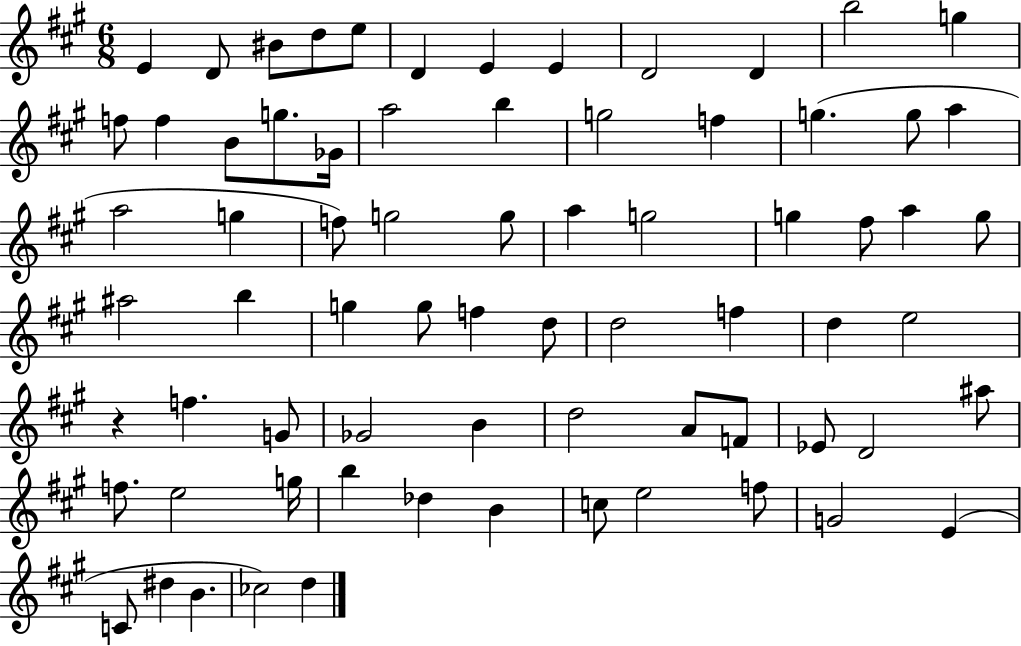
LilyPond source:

{
  \clef treble
  \numericTimeSignature
  \time 6/8
  \key a \major
  e'4 d'8 bis'8 d''8 e''8 | d'4 e'4 e'4 | d'2 d'4 | b''2 g''4 | \break f''8 f''4 b'8 g''8. ges'16 | a''2 b''4 | g''2 f''4 | g''4.( g''8 a''4 | \break a''2 g''4 | f''8) g''2 g''8 | a''4 g''2 | g''4 fis''8 a''4 g''8 | \break ais''2 b''4 | g''4 g''8 f''4 d''8 | d''2 f''4 | d''4 e''2 | \break r4 f''4. g'8 | ges'2 b'4 | d''2 a'8 f'8 | ees'8 d'2 ais''8 | \break f''8. e''2 g''16 | b''4 des''4 b'4 | c''8 e''2 f''8 | g'2 e'4( | \break c'8 dis''4 b'4. | ces''2) d''4 | \bar "|."
}